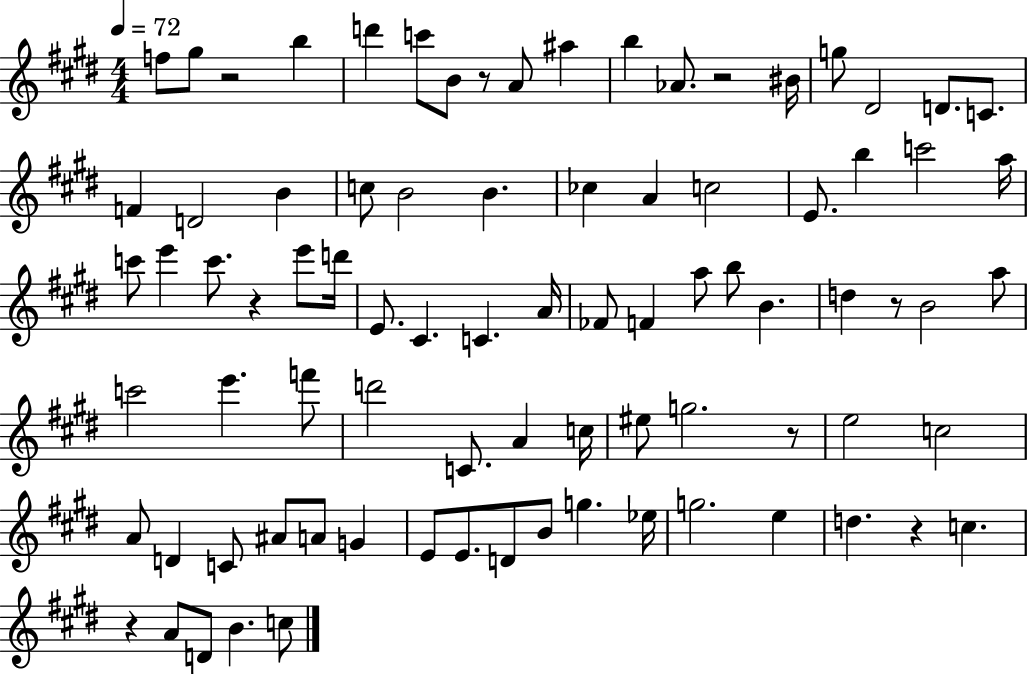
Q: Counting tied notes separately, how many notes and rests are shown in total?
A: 84